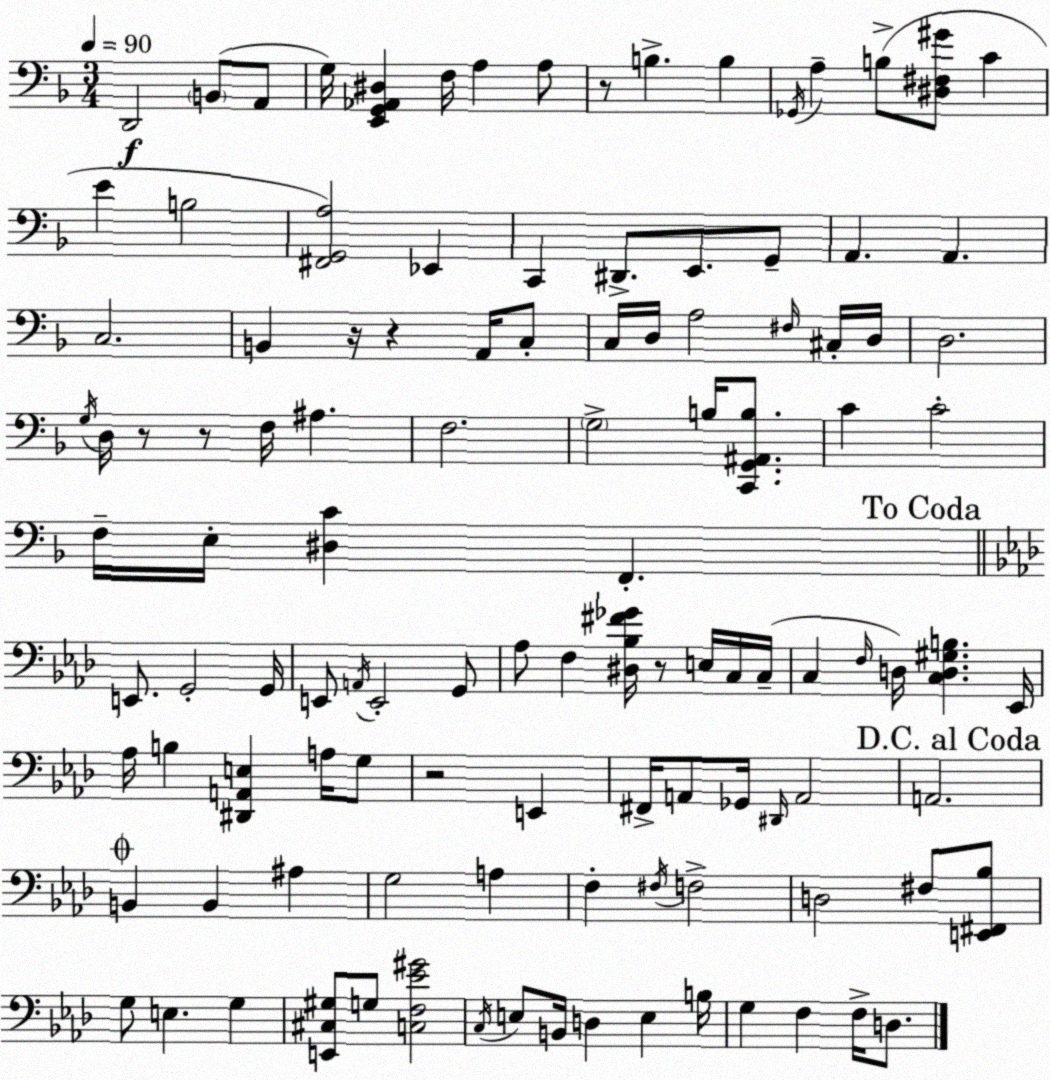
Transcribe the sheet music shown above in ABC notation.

X:1
T:
M:3/4
L:1/8
Q:1/4=90
K:F clef=bass
!f!D,,4 (=B,, A,, | G,/2) [E,,G,,_A,,^D,]2 F,/2 =A,2 =A, | z !accent!=B,3 =B,2 | {/_G,,/2} !tenuto!A,2 (!accent!=B, [^D,^F,^G] C2 |
E2 =B,4 | [^F,,G,,A,]4) _E,,2 | C,,2 !accent!^D,,3/2 E,,3/2 !tenuto!G,, | A,,3 A,,3 |
C,6 | =B,,2 z/2 z2 A,,/2 .C, | C,/2 D,/2 A,4 {^F,/2} .^C,/2 D,/2 | D,6 |
{/G,/2} D,/2 z z F,/2 ^A,3 | F,6 | !accent!G,4 =B,/2 [C,,G,,^A,,=B,]3/2 | C2 .C4 |
!tenuto!F,/2 .E,/2 [^D,C]2 .F,,3 "^To Coda"||
K:Ab clef=bass
=E,,3/2 .G,,4 G,,/2 | =E,, {/=A,,/2} .=E,,4 G,, | A, F,2 [^D,B,^F_G]/2 z =E,/2 C,/2 (!tenuto!C,/2 | C,2 {F,/2} =D,/2) [C,=D,^G,=B,]3 E,,/2 |
A,/2 =B,2 [^D,,=A,,=E,]2 =A,/2 G, | z4 =E,,2 | !accent!^F,,/2 =A,, _G,,/2 {^D,,/2} =A,,4 | =A,,6 "^D.C. al Coda"|
!coda!=B,,2 =B,,2 ^A,2 | G,4 =A,2 | .F,2 {/^F,/2} !accent!=F,4 | =D,4 ^F, [=E,,^F,,B,] |
G, =E,3 G,2 | [=E,,^C,^G,] =G, [=C,F,_E^G]4 | {/C,/2} =E, =B,,/2 =D,2 =E,2 =B,/2 | G,2 F,2 !accent!F,/2 =D,3/2 |]